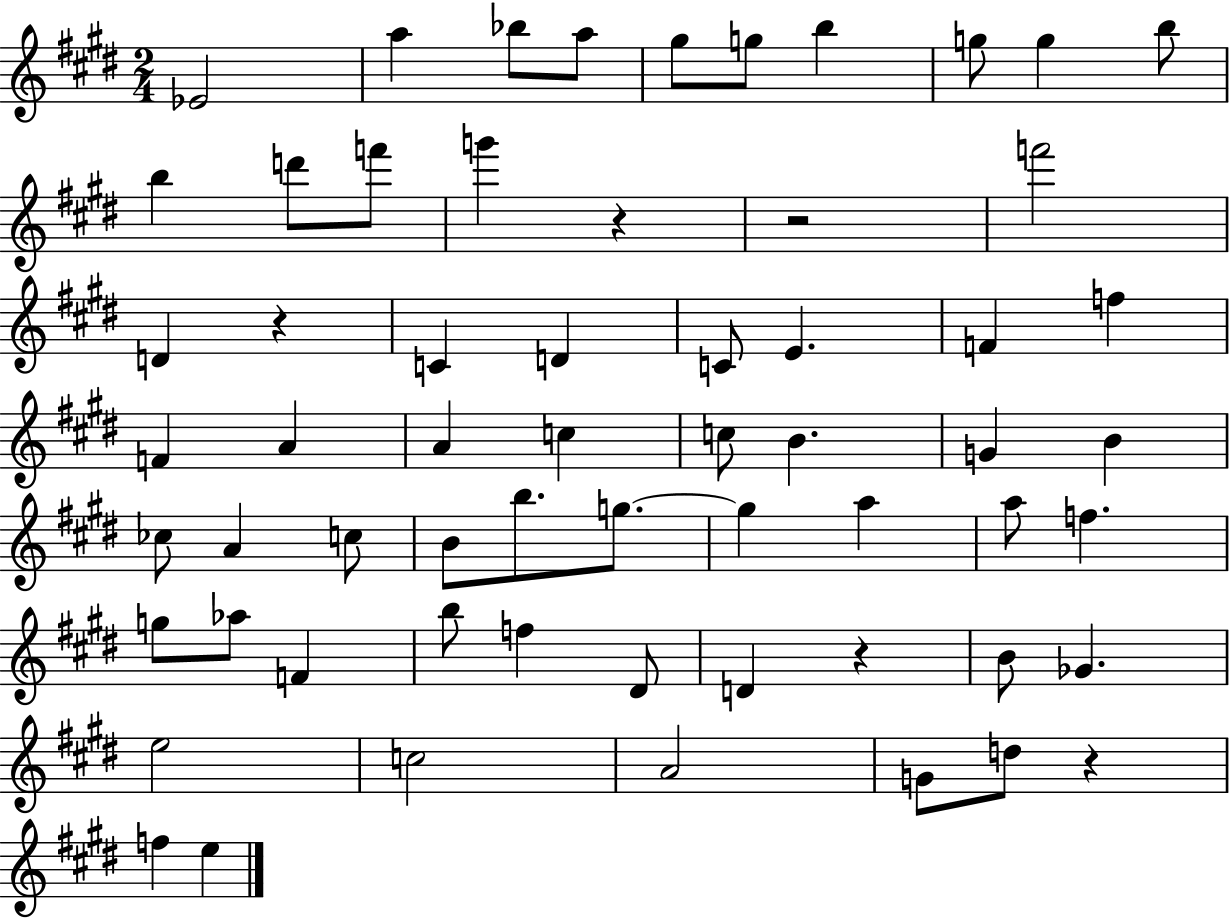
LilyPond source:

{
  \clef treble
  \numericTimeSignature
  \time 2/4
  \key e \major
  ees'2 | a''4 bes''8 a''8 | gis''8 g''8 b''4 | g''8 g''4 b''8 | \break b''4 d'''8 f'''8 | g'''4 r4 | r2 | f'''2 | \break d'4 r4 | c'4 d'4 | c'8 e'4. | f'4 f''4 | \break f'4 a'4 | a'4 c''4 | c''8 b'4. | g'4 b'4 | \break ces''8 a'4 c''8 | b'8 b''8. g''8.~ | g''4 a''4 | a''8 f''4. | \break g''8 aes''8 f'4 | b''8 f''4 dis'8 | d'4 r4 | b'8 ges'4. | \break e''2 | c''2 | a'2 | g'8 d''8 r4 | \break f''4 e''4 | \bar "|."
}